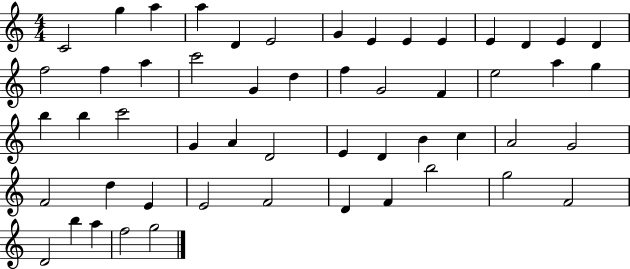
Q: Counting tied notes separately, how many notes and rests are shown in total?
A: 53